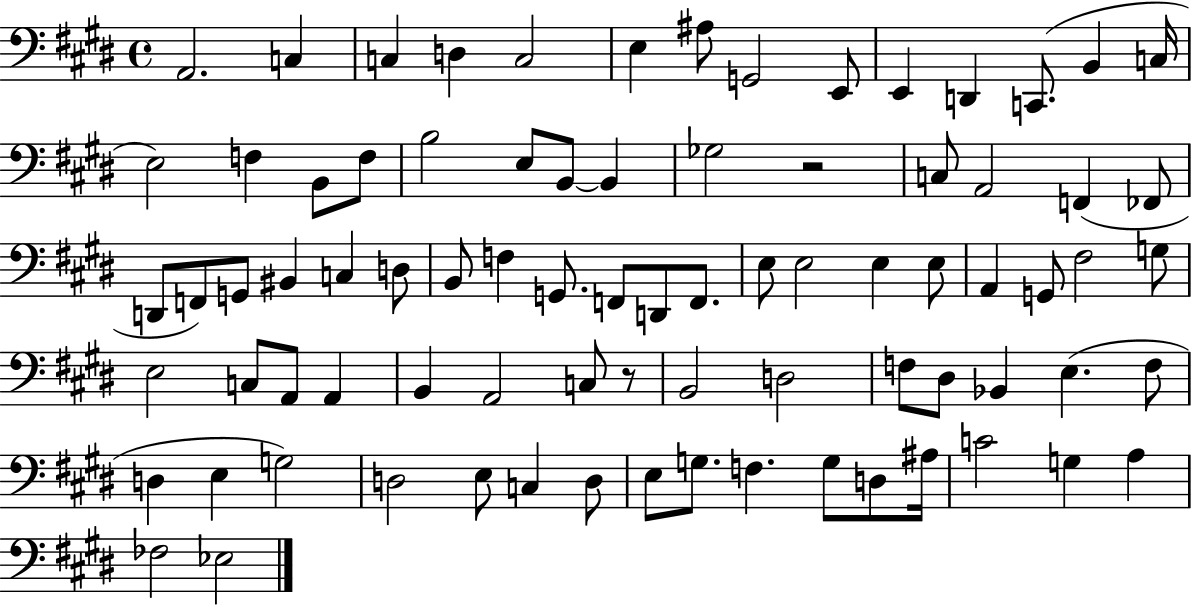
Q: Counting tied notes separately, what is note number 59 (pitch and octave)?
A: Bb2